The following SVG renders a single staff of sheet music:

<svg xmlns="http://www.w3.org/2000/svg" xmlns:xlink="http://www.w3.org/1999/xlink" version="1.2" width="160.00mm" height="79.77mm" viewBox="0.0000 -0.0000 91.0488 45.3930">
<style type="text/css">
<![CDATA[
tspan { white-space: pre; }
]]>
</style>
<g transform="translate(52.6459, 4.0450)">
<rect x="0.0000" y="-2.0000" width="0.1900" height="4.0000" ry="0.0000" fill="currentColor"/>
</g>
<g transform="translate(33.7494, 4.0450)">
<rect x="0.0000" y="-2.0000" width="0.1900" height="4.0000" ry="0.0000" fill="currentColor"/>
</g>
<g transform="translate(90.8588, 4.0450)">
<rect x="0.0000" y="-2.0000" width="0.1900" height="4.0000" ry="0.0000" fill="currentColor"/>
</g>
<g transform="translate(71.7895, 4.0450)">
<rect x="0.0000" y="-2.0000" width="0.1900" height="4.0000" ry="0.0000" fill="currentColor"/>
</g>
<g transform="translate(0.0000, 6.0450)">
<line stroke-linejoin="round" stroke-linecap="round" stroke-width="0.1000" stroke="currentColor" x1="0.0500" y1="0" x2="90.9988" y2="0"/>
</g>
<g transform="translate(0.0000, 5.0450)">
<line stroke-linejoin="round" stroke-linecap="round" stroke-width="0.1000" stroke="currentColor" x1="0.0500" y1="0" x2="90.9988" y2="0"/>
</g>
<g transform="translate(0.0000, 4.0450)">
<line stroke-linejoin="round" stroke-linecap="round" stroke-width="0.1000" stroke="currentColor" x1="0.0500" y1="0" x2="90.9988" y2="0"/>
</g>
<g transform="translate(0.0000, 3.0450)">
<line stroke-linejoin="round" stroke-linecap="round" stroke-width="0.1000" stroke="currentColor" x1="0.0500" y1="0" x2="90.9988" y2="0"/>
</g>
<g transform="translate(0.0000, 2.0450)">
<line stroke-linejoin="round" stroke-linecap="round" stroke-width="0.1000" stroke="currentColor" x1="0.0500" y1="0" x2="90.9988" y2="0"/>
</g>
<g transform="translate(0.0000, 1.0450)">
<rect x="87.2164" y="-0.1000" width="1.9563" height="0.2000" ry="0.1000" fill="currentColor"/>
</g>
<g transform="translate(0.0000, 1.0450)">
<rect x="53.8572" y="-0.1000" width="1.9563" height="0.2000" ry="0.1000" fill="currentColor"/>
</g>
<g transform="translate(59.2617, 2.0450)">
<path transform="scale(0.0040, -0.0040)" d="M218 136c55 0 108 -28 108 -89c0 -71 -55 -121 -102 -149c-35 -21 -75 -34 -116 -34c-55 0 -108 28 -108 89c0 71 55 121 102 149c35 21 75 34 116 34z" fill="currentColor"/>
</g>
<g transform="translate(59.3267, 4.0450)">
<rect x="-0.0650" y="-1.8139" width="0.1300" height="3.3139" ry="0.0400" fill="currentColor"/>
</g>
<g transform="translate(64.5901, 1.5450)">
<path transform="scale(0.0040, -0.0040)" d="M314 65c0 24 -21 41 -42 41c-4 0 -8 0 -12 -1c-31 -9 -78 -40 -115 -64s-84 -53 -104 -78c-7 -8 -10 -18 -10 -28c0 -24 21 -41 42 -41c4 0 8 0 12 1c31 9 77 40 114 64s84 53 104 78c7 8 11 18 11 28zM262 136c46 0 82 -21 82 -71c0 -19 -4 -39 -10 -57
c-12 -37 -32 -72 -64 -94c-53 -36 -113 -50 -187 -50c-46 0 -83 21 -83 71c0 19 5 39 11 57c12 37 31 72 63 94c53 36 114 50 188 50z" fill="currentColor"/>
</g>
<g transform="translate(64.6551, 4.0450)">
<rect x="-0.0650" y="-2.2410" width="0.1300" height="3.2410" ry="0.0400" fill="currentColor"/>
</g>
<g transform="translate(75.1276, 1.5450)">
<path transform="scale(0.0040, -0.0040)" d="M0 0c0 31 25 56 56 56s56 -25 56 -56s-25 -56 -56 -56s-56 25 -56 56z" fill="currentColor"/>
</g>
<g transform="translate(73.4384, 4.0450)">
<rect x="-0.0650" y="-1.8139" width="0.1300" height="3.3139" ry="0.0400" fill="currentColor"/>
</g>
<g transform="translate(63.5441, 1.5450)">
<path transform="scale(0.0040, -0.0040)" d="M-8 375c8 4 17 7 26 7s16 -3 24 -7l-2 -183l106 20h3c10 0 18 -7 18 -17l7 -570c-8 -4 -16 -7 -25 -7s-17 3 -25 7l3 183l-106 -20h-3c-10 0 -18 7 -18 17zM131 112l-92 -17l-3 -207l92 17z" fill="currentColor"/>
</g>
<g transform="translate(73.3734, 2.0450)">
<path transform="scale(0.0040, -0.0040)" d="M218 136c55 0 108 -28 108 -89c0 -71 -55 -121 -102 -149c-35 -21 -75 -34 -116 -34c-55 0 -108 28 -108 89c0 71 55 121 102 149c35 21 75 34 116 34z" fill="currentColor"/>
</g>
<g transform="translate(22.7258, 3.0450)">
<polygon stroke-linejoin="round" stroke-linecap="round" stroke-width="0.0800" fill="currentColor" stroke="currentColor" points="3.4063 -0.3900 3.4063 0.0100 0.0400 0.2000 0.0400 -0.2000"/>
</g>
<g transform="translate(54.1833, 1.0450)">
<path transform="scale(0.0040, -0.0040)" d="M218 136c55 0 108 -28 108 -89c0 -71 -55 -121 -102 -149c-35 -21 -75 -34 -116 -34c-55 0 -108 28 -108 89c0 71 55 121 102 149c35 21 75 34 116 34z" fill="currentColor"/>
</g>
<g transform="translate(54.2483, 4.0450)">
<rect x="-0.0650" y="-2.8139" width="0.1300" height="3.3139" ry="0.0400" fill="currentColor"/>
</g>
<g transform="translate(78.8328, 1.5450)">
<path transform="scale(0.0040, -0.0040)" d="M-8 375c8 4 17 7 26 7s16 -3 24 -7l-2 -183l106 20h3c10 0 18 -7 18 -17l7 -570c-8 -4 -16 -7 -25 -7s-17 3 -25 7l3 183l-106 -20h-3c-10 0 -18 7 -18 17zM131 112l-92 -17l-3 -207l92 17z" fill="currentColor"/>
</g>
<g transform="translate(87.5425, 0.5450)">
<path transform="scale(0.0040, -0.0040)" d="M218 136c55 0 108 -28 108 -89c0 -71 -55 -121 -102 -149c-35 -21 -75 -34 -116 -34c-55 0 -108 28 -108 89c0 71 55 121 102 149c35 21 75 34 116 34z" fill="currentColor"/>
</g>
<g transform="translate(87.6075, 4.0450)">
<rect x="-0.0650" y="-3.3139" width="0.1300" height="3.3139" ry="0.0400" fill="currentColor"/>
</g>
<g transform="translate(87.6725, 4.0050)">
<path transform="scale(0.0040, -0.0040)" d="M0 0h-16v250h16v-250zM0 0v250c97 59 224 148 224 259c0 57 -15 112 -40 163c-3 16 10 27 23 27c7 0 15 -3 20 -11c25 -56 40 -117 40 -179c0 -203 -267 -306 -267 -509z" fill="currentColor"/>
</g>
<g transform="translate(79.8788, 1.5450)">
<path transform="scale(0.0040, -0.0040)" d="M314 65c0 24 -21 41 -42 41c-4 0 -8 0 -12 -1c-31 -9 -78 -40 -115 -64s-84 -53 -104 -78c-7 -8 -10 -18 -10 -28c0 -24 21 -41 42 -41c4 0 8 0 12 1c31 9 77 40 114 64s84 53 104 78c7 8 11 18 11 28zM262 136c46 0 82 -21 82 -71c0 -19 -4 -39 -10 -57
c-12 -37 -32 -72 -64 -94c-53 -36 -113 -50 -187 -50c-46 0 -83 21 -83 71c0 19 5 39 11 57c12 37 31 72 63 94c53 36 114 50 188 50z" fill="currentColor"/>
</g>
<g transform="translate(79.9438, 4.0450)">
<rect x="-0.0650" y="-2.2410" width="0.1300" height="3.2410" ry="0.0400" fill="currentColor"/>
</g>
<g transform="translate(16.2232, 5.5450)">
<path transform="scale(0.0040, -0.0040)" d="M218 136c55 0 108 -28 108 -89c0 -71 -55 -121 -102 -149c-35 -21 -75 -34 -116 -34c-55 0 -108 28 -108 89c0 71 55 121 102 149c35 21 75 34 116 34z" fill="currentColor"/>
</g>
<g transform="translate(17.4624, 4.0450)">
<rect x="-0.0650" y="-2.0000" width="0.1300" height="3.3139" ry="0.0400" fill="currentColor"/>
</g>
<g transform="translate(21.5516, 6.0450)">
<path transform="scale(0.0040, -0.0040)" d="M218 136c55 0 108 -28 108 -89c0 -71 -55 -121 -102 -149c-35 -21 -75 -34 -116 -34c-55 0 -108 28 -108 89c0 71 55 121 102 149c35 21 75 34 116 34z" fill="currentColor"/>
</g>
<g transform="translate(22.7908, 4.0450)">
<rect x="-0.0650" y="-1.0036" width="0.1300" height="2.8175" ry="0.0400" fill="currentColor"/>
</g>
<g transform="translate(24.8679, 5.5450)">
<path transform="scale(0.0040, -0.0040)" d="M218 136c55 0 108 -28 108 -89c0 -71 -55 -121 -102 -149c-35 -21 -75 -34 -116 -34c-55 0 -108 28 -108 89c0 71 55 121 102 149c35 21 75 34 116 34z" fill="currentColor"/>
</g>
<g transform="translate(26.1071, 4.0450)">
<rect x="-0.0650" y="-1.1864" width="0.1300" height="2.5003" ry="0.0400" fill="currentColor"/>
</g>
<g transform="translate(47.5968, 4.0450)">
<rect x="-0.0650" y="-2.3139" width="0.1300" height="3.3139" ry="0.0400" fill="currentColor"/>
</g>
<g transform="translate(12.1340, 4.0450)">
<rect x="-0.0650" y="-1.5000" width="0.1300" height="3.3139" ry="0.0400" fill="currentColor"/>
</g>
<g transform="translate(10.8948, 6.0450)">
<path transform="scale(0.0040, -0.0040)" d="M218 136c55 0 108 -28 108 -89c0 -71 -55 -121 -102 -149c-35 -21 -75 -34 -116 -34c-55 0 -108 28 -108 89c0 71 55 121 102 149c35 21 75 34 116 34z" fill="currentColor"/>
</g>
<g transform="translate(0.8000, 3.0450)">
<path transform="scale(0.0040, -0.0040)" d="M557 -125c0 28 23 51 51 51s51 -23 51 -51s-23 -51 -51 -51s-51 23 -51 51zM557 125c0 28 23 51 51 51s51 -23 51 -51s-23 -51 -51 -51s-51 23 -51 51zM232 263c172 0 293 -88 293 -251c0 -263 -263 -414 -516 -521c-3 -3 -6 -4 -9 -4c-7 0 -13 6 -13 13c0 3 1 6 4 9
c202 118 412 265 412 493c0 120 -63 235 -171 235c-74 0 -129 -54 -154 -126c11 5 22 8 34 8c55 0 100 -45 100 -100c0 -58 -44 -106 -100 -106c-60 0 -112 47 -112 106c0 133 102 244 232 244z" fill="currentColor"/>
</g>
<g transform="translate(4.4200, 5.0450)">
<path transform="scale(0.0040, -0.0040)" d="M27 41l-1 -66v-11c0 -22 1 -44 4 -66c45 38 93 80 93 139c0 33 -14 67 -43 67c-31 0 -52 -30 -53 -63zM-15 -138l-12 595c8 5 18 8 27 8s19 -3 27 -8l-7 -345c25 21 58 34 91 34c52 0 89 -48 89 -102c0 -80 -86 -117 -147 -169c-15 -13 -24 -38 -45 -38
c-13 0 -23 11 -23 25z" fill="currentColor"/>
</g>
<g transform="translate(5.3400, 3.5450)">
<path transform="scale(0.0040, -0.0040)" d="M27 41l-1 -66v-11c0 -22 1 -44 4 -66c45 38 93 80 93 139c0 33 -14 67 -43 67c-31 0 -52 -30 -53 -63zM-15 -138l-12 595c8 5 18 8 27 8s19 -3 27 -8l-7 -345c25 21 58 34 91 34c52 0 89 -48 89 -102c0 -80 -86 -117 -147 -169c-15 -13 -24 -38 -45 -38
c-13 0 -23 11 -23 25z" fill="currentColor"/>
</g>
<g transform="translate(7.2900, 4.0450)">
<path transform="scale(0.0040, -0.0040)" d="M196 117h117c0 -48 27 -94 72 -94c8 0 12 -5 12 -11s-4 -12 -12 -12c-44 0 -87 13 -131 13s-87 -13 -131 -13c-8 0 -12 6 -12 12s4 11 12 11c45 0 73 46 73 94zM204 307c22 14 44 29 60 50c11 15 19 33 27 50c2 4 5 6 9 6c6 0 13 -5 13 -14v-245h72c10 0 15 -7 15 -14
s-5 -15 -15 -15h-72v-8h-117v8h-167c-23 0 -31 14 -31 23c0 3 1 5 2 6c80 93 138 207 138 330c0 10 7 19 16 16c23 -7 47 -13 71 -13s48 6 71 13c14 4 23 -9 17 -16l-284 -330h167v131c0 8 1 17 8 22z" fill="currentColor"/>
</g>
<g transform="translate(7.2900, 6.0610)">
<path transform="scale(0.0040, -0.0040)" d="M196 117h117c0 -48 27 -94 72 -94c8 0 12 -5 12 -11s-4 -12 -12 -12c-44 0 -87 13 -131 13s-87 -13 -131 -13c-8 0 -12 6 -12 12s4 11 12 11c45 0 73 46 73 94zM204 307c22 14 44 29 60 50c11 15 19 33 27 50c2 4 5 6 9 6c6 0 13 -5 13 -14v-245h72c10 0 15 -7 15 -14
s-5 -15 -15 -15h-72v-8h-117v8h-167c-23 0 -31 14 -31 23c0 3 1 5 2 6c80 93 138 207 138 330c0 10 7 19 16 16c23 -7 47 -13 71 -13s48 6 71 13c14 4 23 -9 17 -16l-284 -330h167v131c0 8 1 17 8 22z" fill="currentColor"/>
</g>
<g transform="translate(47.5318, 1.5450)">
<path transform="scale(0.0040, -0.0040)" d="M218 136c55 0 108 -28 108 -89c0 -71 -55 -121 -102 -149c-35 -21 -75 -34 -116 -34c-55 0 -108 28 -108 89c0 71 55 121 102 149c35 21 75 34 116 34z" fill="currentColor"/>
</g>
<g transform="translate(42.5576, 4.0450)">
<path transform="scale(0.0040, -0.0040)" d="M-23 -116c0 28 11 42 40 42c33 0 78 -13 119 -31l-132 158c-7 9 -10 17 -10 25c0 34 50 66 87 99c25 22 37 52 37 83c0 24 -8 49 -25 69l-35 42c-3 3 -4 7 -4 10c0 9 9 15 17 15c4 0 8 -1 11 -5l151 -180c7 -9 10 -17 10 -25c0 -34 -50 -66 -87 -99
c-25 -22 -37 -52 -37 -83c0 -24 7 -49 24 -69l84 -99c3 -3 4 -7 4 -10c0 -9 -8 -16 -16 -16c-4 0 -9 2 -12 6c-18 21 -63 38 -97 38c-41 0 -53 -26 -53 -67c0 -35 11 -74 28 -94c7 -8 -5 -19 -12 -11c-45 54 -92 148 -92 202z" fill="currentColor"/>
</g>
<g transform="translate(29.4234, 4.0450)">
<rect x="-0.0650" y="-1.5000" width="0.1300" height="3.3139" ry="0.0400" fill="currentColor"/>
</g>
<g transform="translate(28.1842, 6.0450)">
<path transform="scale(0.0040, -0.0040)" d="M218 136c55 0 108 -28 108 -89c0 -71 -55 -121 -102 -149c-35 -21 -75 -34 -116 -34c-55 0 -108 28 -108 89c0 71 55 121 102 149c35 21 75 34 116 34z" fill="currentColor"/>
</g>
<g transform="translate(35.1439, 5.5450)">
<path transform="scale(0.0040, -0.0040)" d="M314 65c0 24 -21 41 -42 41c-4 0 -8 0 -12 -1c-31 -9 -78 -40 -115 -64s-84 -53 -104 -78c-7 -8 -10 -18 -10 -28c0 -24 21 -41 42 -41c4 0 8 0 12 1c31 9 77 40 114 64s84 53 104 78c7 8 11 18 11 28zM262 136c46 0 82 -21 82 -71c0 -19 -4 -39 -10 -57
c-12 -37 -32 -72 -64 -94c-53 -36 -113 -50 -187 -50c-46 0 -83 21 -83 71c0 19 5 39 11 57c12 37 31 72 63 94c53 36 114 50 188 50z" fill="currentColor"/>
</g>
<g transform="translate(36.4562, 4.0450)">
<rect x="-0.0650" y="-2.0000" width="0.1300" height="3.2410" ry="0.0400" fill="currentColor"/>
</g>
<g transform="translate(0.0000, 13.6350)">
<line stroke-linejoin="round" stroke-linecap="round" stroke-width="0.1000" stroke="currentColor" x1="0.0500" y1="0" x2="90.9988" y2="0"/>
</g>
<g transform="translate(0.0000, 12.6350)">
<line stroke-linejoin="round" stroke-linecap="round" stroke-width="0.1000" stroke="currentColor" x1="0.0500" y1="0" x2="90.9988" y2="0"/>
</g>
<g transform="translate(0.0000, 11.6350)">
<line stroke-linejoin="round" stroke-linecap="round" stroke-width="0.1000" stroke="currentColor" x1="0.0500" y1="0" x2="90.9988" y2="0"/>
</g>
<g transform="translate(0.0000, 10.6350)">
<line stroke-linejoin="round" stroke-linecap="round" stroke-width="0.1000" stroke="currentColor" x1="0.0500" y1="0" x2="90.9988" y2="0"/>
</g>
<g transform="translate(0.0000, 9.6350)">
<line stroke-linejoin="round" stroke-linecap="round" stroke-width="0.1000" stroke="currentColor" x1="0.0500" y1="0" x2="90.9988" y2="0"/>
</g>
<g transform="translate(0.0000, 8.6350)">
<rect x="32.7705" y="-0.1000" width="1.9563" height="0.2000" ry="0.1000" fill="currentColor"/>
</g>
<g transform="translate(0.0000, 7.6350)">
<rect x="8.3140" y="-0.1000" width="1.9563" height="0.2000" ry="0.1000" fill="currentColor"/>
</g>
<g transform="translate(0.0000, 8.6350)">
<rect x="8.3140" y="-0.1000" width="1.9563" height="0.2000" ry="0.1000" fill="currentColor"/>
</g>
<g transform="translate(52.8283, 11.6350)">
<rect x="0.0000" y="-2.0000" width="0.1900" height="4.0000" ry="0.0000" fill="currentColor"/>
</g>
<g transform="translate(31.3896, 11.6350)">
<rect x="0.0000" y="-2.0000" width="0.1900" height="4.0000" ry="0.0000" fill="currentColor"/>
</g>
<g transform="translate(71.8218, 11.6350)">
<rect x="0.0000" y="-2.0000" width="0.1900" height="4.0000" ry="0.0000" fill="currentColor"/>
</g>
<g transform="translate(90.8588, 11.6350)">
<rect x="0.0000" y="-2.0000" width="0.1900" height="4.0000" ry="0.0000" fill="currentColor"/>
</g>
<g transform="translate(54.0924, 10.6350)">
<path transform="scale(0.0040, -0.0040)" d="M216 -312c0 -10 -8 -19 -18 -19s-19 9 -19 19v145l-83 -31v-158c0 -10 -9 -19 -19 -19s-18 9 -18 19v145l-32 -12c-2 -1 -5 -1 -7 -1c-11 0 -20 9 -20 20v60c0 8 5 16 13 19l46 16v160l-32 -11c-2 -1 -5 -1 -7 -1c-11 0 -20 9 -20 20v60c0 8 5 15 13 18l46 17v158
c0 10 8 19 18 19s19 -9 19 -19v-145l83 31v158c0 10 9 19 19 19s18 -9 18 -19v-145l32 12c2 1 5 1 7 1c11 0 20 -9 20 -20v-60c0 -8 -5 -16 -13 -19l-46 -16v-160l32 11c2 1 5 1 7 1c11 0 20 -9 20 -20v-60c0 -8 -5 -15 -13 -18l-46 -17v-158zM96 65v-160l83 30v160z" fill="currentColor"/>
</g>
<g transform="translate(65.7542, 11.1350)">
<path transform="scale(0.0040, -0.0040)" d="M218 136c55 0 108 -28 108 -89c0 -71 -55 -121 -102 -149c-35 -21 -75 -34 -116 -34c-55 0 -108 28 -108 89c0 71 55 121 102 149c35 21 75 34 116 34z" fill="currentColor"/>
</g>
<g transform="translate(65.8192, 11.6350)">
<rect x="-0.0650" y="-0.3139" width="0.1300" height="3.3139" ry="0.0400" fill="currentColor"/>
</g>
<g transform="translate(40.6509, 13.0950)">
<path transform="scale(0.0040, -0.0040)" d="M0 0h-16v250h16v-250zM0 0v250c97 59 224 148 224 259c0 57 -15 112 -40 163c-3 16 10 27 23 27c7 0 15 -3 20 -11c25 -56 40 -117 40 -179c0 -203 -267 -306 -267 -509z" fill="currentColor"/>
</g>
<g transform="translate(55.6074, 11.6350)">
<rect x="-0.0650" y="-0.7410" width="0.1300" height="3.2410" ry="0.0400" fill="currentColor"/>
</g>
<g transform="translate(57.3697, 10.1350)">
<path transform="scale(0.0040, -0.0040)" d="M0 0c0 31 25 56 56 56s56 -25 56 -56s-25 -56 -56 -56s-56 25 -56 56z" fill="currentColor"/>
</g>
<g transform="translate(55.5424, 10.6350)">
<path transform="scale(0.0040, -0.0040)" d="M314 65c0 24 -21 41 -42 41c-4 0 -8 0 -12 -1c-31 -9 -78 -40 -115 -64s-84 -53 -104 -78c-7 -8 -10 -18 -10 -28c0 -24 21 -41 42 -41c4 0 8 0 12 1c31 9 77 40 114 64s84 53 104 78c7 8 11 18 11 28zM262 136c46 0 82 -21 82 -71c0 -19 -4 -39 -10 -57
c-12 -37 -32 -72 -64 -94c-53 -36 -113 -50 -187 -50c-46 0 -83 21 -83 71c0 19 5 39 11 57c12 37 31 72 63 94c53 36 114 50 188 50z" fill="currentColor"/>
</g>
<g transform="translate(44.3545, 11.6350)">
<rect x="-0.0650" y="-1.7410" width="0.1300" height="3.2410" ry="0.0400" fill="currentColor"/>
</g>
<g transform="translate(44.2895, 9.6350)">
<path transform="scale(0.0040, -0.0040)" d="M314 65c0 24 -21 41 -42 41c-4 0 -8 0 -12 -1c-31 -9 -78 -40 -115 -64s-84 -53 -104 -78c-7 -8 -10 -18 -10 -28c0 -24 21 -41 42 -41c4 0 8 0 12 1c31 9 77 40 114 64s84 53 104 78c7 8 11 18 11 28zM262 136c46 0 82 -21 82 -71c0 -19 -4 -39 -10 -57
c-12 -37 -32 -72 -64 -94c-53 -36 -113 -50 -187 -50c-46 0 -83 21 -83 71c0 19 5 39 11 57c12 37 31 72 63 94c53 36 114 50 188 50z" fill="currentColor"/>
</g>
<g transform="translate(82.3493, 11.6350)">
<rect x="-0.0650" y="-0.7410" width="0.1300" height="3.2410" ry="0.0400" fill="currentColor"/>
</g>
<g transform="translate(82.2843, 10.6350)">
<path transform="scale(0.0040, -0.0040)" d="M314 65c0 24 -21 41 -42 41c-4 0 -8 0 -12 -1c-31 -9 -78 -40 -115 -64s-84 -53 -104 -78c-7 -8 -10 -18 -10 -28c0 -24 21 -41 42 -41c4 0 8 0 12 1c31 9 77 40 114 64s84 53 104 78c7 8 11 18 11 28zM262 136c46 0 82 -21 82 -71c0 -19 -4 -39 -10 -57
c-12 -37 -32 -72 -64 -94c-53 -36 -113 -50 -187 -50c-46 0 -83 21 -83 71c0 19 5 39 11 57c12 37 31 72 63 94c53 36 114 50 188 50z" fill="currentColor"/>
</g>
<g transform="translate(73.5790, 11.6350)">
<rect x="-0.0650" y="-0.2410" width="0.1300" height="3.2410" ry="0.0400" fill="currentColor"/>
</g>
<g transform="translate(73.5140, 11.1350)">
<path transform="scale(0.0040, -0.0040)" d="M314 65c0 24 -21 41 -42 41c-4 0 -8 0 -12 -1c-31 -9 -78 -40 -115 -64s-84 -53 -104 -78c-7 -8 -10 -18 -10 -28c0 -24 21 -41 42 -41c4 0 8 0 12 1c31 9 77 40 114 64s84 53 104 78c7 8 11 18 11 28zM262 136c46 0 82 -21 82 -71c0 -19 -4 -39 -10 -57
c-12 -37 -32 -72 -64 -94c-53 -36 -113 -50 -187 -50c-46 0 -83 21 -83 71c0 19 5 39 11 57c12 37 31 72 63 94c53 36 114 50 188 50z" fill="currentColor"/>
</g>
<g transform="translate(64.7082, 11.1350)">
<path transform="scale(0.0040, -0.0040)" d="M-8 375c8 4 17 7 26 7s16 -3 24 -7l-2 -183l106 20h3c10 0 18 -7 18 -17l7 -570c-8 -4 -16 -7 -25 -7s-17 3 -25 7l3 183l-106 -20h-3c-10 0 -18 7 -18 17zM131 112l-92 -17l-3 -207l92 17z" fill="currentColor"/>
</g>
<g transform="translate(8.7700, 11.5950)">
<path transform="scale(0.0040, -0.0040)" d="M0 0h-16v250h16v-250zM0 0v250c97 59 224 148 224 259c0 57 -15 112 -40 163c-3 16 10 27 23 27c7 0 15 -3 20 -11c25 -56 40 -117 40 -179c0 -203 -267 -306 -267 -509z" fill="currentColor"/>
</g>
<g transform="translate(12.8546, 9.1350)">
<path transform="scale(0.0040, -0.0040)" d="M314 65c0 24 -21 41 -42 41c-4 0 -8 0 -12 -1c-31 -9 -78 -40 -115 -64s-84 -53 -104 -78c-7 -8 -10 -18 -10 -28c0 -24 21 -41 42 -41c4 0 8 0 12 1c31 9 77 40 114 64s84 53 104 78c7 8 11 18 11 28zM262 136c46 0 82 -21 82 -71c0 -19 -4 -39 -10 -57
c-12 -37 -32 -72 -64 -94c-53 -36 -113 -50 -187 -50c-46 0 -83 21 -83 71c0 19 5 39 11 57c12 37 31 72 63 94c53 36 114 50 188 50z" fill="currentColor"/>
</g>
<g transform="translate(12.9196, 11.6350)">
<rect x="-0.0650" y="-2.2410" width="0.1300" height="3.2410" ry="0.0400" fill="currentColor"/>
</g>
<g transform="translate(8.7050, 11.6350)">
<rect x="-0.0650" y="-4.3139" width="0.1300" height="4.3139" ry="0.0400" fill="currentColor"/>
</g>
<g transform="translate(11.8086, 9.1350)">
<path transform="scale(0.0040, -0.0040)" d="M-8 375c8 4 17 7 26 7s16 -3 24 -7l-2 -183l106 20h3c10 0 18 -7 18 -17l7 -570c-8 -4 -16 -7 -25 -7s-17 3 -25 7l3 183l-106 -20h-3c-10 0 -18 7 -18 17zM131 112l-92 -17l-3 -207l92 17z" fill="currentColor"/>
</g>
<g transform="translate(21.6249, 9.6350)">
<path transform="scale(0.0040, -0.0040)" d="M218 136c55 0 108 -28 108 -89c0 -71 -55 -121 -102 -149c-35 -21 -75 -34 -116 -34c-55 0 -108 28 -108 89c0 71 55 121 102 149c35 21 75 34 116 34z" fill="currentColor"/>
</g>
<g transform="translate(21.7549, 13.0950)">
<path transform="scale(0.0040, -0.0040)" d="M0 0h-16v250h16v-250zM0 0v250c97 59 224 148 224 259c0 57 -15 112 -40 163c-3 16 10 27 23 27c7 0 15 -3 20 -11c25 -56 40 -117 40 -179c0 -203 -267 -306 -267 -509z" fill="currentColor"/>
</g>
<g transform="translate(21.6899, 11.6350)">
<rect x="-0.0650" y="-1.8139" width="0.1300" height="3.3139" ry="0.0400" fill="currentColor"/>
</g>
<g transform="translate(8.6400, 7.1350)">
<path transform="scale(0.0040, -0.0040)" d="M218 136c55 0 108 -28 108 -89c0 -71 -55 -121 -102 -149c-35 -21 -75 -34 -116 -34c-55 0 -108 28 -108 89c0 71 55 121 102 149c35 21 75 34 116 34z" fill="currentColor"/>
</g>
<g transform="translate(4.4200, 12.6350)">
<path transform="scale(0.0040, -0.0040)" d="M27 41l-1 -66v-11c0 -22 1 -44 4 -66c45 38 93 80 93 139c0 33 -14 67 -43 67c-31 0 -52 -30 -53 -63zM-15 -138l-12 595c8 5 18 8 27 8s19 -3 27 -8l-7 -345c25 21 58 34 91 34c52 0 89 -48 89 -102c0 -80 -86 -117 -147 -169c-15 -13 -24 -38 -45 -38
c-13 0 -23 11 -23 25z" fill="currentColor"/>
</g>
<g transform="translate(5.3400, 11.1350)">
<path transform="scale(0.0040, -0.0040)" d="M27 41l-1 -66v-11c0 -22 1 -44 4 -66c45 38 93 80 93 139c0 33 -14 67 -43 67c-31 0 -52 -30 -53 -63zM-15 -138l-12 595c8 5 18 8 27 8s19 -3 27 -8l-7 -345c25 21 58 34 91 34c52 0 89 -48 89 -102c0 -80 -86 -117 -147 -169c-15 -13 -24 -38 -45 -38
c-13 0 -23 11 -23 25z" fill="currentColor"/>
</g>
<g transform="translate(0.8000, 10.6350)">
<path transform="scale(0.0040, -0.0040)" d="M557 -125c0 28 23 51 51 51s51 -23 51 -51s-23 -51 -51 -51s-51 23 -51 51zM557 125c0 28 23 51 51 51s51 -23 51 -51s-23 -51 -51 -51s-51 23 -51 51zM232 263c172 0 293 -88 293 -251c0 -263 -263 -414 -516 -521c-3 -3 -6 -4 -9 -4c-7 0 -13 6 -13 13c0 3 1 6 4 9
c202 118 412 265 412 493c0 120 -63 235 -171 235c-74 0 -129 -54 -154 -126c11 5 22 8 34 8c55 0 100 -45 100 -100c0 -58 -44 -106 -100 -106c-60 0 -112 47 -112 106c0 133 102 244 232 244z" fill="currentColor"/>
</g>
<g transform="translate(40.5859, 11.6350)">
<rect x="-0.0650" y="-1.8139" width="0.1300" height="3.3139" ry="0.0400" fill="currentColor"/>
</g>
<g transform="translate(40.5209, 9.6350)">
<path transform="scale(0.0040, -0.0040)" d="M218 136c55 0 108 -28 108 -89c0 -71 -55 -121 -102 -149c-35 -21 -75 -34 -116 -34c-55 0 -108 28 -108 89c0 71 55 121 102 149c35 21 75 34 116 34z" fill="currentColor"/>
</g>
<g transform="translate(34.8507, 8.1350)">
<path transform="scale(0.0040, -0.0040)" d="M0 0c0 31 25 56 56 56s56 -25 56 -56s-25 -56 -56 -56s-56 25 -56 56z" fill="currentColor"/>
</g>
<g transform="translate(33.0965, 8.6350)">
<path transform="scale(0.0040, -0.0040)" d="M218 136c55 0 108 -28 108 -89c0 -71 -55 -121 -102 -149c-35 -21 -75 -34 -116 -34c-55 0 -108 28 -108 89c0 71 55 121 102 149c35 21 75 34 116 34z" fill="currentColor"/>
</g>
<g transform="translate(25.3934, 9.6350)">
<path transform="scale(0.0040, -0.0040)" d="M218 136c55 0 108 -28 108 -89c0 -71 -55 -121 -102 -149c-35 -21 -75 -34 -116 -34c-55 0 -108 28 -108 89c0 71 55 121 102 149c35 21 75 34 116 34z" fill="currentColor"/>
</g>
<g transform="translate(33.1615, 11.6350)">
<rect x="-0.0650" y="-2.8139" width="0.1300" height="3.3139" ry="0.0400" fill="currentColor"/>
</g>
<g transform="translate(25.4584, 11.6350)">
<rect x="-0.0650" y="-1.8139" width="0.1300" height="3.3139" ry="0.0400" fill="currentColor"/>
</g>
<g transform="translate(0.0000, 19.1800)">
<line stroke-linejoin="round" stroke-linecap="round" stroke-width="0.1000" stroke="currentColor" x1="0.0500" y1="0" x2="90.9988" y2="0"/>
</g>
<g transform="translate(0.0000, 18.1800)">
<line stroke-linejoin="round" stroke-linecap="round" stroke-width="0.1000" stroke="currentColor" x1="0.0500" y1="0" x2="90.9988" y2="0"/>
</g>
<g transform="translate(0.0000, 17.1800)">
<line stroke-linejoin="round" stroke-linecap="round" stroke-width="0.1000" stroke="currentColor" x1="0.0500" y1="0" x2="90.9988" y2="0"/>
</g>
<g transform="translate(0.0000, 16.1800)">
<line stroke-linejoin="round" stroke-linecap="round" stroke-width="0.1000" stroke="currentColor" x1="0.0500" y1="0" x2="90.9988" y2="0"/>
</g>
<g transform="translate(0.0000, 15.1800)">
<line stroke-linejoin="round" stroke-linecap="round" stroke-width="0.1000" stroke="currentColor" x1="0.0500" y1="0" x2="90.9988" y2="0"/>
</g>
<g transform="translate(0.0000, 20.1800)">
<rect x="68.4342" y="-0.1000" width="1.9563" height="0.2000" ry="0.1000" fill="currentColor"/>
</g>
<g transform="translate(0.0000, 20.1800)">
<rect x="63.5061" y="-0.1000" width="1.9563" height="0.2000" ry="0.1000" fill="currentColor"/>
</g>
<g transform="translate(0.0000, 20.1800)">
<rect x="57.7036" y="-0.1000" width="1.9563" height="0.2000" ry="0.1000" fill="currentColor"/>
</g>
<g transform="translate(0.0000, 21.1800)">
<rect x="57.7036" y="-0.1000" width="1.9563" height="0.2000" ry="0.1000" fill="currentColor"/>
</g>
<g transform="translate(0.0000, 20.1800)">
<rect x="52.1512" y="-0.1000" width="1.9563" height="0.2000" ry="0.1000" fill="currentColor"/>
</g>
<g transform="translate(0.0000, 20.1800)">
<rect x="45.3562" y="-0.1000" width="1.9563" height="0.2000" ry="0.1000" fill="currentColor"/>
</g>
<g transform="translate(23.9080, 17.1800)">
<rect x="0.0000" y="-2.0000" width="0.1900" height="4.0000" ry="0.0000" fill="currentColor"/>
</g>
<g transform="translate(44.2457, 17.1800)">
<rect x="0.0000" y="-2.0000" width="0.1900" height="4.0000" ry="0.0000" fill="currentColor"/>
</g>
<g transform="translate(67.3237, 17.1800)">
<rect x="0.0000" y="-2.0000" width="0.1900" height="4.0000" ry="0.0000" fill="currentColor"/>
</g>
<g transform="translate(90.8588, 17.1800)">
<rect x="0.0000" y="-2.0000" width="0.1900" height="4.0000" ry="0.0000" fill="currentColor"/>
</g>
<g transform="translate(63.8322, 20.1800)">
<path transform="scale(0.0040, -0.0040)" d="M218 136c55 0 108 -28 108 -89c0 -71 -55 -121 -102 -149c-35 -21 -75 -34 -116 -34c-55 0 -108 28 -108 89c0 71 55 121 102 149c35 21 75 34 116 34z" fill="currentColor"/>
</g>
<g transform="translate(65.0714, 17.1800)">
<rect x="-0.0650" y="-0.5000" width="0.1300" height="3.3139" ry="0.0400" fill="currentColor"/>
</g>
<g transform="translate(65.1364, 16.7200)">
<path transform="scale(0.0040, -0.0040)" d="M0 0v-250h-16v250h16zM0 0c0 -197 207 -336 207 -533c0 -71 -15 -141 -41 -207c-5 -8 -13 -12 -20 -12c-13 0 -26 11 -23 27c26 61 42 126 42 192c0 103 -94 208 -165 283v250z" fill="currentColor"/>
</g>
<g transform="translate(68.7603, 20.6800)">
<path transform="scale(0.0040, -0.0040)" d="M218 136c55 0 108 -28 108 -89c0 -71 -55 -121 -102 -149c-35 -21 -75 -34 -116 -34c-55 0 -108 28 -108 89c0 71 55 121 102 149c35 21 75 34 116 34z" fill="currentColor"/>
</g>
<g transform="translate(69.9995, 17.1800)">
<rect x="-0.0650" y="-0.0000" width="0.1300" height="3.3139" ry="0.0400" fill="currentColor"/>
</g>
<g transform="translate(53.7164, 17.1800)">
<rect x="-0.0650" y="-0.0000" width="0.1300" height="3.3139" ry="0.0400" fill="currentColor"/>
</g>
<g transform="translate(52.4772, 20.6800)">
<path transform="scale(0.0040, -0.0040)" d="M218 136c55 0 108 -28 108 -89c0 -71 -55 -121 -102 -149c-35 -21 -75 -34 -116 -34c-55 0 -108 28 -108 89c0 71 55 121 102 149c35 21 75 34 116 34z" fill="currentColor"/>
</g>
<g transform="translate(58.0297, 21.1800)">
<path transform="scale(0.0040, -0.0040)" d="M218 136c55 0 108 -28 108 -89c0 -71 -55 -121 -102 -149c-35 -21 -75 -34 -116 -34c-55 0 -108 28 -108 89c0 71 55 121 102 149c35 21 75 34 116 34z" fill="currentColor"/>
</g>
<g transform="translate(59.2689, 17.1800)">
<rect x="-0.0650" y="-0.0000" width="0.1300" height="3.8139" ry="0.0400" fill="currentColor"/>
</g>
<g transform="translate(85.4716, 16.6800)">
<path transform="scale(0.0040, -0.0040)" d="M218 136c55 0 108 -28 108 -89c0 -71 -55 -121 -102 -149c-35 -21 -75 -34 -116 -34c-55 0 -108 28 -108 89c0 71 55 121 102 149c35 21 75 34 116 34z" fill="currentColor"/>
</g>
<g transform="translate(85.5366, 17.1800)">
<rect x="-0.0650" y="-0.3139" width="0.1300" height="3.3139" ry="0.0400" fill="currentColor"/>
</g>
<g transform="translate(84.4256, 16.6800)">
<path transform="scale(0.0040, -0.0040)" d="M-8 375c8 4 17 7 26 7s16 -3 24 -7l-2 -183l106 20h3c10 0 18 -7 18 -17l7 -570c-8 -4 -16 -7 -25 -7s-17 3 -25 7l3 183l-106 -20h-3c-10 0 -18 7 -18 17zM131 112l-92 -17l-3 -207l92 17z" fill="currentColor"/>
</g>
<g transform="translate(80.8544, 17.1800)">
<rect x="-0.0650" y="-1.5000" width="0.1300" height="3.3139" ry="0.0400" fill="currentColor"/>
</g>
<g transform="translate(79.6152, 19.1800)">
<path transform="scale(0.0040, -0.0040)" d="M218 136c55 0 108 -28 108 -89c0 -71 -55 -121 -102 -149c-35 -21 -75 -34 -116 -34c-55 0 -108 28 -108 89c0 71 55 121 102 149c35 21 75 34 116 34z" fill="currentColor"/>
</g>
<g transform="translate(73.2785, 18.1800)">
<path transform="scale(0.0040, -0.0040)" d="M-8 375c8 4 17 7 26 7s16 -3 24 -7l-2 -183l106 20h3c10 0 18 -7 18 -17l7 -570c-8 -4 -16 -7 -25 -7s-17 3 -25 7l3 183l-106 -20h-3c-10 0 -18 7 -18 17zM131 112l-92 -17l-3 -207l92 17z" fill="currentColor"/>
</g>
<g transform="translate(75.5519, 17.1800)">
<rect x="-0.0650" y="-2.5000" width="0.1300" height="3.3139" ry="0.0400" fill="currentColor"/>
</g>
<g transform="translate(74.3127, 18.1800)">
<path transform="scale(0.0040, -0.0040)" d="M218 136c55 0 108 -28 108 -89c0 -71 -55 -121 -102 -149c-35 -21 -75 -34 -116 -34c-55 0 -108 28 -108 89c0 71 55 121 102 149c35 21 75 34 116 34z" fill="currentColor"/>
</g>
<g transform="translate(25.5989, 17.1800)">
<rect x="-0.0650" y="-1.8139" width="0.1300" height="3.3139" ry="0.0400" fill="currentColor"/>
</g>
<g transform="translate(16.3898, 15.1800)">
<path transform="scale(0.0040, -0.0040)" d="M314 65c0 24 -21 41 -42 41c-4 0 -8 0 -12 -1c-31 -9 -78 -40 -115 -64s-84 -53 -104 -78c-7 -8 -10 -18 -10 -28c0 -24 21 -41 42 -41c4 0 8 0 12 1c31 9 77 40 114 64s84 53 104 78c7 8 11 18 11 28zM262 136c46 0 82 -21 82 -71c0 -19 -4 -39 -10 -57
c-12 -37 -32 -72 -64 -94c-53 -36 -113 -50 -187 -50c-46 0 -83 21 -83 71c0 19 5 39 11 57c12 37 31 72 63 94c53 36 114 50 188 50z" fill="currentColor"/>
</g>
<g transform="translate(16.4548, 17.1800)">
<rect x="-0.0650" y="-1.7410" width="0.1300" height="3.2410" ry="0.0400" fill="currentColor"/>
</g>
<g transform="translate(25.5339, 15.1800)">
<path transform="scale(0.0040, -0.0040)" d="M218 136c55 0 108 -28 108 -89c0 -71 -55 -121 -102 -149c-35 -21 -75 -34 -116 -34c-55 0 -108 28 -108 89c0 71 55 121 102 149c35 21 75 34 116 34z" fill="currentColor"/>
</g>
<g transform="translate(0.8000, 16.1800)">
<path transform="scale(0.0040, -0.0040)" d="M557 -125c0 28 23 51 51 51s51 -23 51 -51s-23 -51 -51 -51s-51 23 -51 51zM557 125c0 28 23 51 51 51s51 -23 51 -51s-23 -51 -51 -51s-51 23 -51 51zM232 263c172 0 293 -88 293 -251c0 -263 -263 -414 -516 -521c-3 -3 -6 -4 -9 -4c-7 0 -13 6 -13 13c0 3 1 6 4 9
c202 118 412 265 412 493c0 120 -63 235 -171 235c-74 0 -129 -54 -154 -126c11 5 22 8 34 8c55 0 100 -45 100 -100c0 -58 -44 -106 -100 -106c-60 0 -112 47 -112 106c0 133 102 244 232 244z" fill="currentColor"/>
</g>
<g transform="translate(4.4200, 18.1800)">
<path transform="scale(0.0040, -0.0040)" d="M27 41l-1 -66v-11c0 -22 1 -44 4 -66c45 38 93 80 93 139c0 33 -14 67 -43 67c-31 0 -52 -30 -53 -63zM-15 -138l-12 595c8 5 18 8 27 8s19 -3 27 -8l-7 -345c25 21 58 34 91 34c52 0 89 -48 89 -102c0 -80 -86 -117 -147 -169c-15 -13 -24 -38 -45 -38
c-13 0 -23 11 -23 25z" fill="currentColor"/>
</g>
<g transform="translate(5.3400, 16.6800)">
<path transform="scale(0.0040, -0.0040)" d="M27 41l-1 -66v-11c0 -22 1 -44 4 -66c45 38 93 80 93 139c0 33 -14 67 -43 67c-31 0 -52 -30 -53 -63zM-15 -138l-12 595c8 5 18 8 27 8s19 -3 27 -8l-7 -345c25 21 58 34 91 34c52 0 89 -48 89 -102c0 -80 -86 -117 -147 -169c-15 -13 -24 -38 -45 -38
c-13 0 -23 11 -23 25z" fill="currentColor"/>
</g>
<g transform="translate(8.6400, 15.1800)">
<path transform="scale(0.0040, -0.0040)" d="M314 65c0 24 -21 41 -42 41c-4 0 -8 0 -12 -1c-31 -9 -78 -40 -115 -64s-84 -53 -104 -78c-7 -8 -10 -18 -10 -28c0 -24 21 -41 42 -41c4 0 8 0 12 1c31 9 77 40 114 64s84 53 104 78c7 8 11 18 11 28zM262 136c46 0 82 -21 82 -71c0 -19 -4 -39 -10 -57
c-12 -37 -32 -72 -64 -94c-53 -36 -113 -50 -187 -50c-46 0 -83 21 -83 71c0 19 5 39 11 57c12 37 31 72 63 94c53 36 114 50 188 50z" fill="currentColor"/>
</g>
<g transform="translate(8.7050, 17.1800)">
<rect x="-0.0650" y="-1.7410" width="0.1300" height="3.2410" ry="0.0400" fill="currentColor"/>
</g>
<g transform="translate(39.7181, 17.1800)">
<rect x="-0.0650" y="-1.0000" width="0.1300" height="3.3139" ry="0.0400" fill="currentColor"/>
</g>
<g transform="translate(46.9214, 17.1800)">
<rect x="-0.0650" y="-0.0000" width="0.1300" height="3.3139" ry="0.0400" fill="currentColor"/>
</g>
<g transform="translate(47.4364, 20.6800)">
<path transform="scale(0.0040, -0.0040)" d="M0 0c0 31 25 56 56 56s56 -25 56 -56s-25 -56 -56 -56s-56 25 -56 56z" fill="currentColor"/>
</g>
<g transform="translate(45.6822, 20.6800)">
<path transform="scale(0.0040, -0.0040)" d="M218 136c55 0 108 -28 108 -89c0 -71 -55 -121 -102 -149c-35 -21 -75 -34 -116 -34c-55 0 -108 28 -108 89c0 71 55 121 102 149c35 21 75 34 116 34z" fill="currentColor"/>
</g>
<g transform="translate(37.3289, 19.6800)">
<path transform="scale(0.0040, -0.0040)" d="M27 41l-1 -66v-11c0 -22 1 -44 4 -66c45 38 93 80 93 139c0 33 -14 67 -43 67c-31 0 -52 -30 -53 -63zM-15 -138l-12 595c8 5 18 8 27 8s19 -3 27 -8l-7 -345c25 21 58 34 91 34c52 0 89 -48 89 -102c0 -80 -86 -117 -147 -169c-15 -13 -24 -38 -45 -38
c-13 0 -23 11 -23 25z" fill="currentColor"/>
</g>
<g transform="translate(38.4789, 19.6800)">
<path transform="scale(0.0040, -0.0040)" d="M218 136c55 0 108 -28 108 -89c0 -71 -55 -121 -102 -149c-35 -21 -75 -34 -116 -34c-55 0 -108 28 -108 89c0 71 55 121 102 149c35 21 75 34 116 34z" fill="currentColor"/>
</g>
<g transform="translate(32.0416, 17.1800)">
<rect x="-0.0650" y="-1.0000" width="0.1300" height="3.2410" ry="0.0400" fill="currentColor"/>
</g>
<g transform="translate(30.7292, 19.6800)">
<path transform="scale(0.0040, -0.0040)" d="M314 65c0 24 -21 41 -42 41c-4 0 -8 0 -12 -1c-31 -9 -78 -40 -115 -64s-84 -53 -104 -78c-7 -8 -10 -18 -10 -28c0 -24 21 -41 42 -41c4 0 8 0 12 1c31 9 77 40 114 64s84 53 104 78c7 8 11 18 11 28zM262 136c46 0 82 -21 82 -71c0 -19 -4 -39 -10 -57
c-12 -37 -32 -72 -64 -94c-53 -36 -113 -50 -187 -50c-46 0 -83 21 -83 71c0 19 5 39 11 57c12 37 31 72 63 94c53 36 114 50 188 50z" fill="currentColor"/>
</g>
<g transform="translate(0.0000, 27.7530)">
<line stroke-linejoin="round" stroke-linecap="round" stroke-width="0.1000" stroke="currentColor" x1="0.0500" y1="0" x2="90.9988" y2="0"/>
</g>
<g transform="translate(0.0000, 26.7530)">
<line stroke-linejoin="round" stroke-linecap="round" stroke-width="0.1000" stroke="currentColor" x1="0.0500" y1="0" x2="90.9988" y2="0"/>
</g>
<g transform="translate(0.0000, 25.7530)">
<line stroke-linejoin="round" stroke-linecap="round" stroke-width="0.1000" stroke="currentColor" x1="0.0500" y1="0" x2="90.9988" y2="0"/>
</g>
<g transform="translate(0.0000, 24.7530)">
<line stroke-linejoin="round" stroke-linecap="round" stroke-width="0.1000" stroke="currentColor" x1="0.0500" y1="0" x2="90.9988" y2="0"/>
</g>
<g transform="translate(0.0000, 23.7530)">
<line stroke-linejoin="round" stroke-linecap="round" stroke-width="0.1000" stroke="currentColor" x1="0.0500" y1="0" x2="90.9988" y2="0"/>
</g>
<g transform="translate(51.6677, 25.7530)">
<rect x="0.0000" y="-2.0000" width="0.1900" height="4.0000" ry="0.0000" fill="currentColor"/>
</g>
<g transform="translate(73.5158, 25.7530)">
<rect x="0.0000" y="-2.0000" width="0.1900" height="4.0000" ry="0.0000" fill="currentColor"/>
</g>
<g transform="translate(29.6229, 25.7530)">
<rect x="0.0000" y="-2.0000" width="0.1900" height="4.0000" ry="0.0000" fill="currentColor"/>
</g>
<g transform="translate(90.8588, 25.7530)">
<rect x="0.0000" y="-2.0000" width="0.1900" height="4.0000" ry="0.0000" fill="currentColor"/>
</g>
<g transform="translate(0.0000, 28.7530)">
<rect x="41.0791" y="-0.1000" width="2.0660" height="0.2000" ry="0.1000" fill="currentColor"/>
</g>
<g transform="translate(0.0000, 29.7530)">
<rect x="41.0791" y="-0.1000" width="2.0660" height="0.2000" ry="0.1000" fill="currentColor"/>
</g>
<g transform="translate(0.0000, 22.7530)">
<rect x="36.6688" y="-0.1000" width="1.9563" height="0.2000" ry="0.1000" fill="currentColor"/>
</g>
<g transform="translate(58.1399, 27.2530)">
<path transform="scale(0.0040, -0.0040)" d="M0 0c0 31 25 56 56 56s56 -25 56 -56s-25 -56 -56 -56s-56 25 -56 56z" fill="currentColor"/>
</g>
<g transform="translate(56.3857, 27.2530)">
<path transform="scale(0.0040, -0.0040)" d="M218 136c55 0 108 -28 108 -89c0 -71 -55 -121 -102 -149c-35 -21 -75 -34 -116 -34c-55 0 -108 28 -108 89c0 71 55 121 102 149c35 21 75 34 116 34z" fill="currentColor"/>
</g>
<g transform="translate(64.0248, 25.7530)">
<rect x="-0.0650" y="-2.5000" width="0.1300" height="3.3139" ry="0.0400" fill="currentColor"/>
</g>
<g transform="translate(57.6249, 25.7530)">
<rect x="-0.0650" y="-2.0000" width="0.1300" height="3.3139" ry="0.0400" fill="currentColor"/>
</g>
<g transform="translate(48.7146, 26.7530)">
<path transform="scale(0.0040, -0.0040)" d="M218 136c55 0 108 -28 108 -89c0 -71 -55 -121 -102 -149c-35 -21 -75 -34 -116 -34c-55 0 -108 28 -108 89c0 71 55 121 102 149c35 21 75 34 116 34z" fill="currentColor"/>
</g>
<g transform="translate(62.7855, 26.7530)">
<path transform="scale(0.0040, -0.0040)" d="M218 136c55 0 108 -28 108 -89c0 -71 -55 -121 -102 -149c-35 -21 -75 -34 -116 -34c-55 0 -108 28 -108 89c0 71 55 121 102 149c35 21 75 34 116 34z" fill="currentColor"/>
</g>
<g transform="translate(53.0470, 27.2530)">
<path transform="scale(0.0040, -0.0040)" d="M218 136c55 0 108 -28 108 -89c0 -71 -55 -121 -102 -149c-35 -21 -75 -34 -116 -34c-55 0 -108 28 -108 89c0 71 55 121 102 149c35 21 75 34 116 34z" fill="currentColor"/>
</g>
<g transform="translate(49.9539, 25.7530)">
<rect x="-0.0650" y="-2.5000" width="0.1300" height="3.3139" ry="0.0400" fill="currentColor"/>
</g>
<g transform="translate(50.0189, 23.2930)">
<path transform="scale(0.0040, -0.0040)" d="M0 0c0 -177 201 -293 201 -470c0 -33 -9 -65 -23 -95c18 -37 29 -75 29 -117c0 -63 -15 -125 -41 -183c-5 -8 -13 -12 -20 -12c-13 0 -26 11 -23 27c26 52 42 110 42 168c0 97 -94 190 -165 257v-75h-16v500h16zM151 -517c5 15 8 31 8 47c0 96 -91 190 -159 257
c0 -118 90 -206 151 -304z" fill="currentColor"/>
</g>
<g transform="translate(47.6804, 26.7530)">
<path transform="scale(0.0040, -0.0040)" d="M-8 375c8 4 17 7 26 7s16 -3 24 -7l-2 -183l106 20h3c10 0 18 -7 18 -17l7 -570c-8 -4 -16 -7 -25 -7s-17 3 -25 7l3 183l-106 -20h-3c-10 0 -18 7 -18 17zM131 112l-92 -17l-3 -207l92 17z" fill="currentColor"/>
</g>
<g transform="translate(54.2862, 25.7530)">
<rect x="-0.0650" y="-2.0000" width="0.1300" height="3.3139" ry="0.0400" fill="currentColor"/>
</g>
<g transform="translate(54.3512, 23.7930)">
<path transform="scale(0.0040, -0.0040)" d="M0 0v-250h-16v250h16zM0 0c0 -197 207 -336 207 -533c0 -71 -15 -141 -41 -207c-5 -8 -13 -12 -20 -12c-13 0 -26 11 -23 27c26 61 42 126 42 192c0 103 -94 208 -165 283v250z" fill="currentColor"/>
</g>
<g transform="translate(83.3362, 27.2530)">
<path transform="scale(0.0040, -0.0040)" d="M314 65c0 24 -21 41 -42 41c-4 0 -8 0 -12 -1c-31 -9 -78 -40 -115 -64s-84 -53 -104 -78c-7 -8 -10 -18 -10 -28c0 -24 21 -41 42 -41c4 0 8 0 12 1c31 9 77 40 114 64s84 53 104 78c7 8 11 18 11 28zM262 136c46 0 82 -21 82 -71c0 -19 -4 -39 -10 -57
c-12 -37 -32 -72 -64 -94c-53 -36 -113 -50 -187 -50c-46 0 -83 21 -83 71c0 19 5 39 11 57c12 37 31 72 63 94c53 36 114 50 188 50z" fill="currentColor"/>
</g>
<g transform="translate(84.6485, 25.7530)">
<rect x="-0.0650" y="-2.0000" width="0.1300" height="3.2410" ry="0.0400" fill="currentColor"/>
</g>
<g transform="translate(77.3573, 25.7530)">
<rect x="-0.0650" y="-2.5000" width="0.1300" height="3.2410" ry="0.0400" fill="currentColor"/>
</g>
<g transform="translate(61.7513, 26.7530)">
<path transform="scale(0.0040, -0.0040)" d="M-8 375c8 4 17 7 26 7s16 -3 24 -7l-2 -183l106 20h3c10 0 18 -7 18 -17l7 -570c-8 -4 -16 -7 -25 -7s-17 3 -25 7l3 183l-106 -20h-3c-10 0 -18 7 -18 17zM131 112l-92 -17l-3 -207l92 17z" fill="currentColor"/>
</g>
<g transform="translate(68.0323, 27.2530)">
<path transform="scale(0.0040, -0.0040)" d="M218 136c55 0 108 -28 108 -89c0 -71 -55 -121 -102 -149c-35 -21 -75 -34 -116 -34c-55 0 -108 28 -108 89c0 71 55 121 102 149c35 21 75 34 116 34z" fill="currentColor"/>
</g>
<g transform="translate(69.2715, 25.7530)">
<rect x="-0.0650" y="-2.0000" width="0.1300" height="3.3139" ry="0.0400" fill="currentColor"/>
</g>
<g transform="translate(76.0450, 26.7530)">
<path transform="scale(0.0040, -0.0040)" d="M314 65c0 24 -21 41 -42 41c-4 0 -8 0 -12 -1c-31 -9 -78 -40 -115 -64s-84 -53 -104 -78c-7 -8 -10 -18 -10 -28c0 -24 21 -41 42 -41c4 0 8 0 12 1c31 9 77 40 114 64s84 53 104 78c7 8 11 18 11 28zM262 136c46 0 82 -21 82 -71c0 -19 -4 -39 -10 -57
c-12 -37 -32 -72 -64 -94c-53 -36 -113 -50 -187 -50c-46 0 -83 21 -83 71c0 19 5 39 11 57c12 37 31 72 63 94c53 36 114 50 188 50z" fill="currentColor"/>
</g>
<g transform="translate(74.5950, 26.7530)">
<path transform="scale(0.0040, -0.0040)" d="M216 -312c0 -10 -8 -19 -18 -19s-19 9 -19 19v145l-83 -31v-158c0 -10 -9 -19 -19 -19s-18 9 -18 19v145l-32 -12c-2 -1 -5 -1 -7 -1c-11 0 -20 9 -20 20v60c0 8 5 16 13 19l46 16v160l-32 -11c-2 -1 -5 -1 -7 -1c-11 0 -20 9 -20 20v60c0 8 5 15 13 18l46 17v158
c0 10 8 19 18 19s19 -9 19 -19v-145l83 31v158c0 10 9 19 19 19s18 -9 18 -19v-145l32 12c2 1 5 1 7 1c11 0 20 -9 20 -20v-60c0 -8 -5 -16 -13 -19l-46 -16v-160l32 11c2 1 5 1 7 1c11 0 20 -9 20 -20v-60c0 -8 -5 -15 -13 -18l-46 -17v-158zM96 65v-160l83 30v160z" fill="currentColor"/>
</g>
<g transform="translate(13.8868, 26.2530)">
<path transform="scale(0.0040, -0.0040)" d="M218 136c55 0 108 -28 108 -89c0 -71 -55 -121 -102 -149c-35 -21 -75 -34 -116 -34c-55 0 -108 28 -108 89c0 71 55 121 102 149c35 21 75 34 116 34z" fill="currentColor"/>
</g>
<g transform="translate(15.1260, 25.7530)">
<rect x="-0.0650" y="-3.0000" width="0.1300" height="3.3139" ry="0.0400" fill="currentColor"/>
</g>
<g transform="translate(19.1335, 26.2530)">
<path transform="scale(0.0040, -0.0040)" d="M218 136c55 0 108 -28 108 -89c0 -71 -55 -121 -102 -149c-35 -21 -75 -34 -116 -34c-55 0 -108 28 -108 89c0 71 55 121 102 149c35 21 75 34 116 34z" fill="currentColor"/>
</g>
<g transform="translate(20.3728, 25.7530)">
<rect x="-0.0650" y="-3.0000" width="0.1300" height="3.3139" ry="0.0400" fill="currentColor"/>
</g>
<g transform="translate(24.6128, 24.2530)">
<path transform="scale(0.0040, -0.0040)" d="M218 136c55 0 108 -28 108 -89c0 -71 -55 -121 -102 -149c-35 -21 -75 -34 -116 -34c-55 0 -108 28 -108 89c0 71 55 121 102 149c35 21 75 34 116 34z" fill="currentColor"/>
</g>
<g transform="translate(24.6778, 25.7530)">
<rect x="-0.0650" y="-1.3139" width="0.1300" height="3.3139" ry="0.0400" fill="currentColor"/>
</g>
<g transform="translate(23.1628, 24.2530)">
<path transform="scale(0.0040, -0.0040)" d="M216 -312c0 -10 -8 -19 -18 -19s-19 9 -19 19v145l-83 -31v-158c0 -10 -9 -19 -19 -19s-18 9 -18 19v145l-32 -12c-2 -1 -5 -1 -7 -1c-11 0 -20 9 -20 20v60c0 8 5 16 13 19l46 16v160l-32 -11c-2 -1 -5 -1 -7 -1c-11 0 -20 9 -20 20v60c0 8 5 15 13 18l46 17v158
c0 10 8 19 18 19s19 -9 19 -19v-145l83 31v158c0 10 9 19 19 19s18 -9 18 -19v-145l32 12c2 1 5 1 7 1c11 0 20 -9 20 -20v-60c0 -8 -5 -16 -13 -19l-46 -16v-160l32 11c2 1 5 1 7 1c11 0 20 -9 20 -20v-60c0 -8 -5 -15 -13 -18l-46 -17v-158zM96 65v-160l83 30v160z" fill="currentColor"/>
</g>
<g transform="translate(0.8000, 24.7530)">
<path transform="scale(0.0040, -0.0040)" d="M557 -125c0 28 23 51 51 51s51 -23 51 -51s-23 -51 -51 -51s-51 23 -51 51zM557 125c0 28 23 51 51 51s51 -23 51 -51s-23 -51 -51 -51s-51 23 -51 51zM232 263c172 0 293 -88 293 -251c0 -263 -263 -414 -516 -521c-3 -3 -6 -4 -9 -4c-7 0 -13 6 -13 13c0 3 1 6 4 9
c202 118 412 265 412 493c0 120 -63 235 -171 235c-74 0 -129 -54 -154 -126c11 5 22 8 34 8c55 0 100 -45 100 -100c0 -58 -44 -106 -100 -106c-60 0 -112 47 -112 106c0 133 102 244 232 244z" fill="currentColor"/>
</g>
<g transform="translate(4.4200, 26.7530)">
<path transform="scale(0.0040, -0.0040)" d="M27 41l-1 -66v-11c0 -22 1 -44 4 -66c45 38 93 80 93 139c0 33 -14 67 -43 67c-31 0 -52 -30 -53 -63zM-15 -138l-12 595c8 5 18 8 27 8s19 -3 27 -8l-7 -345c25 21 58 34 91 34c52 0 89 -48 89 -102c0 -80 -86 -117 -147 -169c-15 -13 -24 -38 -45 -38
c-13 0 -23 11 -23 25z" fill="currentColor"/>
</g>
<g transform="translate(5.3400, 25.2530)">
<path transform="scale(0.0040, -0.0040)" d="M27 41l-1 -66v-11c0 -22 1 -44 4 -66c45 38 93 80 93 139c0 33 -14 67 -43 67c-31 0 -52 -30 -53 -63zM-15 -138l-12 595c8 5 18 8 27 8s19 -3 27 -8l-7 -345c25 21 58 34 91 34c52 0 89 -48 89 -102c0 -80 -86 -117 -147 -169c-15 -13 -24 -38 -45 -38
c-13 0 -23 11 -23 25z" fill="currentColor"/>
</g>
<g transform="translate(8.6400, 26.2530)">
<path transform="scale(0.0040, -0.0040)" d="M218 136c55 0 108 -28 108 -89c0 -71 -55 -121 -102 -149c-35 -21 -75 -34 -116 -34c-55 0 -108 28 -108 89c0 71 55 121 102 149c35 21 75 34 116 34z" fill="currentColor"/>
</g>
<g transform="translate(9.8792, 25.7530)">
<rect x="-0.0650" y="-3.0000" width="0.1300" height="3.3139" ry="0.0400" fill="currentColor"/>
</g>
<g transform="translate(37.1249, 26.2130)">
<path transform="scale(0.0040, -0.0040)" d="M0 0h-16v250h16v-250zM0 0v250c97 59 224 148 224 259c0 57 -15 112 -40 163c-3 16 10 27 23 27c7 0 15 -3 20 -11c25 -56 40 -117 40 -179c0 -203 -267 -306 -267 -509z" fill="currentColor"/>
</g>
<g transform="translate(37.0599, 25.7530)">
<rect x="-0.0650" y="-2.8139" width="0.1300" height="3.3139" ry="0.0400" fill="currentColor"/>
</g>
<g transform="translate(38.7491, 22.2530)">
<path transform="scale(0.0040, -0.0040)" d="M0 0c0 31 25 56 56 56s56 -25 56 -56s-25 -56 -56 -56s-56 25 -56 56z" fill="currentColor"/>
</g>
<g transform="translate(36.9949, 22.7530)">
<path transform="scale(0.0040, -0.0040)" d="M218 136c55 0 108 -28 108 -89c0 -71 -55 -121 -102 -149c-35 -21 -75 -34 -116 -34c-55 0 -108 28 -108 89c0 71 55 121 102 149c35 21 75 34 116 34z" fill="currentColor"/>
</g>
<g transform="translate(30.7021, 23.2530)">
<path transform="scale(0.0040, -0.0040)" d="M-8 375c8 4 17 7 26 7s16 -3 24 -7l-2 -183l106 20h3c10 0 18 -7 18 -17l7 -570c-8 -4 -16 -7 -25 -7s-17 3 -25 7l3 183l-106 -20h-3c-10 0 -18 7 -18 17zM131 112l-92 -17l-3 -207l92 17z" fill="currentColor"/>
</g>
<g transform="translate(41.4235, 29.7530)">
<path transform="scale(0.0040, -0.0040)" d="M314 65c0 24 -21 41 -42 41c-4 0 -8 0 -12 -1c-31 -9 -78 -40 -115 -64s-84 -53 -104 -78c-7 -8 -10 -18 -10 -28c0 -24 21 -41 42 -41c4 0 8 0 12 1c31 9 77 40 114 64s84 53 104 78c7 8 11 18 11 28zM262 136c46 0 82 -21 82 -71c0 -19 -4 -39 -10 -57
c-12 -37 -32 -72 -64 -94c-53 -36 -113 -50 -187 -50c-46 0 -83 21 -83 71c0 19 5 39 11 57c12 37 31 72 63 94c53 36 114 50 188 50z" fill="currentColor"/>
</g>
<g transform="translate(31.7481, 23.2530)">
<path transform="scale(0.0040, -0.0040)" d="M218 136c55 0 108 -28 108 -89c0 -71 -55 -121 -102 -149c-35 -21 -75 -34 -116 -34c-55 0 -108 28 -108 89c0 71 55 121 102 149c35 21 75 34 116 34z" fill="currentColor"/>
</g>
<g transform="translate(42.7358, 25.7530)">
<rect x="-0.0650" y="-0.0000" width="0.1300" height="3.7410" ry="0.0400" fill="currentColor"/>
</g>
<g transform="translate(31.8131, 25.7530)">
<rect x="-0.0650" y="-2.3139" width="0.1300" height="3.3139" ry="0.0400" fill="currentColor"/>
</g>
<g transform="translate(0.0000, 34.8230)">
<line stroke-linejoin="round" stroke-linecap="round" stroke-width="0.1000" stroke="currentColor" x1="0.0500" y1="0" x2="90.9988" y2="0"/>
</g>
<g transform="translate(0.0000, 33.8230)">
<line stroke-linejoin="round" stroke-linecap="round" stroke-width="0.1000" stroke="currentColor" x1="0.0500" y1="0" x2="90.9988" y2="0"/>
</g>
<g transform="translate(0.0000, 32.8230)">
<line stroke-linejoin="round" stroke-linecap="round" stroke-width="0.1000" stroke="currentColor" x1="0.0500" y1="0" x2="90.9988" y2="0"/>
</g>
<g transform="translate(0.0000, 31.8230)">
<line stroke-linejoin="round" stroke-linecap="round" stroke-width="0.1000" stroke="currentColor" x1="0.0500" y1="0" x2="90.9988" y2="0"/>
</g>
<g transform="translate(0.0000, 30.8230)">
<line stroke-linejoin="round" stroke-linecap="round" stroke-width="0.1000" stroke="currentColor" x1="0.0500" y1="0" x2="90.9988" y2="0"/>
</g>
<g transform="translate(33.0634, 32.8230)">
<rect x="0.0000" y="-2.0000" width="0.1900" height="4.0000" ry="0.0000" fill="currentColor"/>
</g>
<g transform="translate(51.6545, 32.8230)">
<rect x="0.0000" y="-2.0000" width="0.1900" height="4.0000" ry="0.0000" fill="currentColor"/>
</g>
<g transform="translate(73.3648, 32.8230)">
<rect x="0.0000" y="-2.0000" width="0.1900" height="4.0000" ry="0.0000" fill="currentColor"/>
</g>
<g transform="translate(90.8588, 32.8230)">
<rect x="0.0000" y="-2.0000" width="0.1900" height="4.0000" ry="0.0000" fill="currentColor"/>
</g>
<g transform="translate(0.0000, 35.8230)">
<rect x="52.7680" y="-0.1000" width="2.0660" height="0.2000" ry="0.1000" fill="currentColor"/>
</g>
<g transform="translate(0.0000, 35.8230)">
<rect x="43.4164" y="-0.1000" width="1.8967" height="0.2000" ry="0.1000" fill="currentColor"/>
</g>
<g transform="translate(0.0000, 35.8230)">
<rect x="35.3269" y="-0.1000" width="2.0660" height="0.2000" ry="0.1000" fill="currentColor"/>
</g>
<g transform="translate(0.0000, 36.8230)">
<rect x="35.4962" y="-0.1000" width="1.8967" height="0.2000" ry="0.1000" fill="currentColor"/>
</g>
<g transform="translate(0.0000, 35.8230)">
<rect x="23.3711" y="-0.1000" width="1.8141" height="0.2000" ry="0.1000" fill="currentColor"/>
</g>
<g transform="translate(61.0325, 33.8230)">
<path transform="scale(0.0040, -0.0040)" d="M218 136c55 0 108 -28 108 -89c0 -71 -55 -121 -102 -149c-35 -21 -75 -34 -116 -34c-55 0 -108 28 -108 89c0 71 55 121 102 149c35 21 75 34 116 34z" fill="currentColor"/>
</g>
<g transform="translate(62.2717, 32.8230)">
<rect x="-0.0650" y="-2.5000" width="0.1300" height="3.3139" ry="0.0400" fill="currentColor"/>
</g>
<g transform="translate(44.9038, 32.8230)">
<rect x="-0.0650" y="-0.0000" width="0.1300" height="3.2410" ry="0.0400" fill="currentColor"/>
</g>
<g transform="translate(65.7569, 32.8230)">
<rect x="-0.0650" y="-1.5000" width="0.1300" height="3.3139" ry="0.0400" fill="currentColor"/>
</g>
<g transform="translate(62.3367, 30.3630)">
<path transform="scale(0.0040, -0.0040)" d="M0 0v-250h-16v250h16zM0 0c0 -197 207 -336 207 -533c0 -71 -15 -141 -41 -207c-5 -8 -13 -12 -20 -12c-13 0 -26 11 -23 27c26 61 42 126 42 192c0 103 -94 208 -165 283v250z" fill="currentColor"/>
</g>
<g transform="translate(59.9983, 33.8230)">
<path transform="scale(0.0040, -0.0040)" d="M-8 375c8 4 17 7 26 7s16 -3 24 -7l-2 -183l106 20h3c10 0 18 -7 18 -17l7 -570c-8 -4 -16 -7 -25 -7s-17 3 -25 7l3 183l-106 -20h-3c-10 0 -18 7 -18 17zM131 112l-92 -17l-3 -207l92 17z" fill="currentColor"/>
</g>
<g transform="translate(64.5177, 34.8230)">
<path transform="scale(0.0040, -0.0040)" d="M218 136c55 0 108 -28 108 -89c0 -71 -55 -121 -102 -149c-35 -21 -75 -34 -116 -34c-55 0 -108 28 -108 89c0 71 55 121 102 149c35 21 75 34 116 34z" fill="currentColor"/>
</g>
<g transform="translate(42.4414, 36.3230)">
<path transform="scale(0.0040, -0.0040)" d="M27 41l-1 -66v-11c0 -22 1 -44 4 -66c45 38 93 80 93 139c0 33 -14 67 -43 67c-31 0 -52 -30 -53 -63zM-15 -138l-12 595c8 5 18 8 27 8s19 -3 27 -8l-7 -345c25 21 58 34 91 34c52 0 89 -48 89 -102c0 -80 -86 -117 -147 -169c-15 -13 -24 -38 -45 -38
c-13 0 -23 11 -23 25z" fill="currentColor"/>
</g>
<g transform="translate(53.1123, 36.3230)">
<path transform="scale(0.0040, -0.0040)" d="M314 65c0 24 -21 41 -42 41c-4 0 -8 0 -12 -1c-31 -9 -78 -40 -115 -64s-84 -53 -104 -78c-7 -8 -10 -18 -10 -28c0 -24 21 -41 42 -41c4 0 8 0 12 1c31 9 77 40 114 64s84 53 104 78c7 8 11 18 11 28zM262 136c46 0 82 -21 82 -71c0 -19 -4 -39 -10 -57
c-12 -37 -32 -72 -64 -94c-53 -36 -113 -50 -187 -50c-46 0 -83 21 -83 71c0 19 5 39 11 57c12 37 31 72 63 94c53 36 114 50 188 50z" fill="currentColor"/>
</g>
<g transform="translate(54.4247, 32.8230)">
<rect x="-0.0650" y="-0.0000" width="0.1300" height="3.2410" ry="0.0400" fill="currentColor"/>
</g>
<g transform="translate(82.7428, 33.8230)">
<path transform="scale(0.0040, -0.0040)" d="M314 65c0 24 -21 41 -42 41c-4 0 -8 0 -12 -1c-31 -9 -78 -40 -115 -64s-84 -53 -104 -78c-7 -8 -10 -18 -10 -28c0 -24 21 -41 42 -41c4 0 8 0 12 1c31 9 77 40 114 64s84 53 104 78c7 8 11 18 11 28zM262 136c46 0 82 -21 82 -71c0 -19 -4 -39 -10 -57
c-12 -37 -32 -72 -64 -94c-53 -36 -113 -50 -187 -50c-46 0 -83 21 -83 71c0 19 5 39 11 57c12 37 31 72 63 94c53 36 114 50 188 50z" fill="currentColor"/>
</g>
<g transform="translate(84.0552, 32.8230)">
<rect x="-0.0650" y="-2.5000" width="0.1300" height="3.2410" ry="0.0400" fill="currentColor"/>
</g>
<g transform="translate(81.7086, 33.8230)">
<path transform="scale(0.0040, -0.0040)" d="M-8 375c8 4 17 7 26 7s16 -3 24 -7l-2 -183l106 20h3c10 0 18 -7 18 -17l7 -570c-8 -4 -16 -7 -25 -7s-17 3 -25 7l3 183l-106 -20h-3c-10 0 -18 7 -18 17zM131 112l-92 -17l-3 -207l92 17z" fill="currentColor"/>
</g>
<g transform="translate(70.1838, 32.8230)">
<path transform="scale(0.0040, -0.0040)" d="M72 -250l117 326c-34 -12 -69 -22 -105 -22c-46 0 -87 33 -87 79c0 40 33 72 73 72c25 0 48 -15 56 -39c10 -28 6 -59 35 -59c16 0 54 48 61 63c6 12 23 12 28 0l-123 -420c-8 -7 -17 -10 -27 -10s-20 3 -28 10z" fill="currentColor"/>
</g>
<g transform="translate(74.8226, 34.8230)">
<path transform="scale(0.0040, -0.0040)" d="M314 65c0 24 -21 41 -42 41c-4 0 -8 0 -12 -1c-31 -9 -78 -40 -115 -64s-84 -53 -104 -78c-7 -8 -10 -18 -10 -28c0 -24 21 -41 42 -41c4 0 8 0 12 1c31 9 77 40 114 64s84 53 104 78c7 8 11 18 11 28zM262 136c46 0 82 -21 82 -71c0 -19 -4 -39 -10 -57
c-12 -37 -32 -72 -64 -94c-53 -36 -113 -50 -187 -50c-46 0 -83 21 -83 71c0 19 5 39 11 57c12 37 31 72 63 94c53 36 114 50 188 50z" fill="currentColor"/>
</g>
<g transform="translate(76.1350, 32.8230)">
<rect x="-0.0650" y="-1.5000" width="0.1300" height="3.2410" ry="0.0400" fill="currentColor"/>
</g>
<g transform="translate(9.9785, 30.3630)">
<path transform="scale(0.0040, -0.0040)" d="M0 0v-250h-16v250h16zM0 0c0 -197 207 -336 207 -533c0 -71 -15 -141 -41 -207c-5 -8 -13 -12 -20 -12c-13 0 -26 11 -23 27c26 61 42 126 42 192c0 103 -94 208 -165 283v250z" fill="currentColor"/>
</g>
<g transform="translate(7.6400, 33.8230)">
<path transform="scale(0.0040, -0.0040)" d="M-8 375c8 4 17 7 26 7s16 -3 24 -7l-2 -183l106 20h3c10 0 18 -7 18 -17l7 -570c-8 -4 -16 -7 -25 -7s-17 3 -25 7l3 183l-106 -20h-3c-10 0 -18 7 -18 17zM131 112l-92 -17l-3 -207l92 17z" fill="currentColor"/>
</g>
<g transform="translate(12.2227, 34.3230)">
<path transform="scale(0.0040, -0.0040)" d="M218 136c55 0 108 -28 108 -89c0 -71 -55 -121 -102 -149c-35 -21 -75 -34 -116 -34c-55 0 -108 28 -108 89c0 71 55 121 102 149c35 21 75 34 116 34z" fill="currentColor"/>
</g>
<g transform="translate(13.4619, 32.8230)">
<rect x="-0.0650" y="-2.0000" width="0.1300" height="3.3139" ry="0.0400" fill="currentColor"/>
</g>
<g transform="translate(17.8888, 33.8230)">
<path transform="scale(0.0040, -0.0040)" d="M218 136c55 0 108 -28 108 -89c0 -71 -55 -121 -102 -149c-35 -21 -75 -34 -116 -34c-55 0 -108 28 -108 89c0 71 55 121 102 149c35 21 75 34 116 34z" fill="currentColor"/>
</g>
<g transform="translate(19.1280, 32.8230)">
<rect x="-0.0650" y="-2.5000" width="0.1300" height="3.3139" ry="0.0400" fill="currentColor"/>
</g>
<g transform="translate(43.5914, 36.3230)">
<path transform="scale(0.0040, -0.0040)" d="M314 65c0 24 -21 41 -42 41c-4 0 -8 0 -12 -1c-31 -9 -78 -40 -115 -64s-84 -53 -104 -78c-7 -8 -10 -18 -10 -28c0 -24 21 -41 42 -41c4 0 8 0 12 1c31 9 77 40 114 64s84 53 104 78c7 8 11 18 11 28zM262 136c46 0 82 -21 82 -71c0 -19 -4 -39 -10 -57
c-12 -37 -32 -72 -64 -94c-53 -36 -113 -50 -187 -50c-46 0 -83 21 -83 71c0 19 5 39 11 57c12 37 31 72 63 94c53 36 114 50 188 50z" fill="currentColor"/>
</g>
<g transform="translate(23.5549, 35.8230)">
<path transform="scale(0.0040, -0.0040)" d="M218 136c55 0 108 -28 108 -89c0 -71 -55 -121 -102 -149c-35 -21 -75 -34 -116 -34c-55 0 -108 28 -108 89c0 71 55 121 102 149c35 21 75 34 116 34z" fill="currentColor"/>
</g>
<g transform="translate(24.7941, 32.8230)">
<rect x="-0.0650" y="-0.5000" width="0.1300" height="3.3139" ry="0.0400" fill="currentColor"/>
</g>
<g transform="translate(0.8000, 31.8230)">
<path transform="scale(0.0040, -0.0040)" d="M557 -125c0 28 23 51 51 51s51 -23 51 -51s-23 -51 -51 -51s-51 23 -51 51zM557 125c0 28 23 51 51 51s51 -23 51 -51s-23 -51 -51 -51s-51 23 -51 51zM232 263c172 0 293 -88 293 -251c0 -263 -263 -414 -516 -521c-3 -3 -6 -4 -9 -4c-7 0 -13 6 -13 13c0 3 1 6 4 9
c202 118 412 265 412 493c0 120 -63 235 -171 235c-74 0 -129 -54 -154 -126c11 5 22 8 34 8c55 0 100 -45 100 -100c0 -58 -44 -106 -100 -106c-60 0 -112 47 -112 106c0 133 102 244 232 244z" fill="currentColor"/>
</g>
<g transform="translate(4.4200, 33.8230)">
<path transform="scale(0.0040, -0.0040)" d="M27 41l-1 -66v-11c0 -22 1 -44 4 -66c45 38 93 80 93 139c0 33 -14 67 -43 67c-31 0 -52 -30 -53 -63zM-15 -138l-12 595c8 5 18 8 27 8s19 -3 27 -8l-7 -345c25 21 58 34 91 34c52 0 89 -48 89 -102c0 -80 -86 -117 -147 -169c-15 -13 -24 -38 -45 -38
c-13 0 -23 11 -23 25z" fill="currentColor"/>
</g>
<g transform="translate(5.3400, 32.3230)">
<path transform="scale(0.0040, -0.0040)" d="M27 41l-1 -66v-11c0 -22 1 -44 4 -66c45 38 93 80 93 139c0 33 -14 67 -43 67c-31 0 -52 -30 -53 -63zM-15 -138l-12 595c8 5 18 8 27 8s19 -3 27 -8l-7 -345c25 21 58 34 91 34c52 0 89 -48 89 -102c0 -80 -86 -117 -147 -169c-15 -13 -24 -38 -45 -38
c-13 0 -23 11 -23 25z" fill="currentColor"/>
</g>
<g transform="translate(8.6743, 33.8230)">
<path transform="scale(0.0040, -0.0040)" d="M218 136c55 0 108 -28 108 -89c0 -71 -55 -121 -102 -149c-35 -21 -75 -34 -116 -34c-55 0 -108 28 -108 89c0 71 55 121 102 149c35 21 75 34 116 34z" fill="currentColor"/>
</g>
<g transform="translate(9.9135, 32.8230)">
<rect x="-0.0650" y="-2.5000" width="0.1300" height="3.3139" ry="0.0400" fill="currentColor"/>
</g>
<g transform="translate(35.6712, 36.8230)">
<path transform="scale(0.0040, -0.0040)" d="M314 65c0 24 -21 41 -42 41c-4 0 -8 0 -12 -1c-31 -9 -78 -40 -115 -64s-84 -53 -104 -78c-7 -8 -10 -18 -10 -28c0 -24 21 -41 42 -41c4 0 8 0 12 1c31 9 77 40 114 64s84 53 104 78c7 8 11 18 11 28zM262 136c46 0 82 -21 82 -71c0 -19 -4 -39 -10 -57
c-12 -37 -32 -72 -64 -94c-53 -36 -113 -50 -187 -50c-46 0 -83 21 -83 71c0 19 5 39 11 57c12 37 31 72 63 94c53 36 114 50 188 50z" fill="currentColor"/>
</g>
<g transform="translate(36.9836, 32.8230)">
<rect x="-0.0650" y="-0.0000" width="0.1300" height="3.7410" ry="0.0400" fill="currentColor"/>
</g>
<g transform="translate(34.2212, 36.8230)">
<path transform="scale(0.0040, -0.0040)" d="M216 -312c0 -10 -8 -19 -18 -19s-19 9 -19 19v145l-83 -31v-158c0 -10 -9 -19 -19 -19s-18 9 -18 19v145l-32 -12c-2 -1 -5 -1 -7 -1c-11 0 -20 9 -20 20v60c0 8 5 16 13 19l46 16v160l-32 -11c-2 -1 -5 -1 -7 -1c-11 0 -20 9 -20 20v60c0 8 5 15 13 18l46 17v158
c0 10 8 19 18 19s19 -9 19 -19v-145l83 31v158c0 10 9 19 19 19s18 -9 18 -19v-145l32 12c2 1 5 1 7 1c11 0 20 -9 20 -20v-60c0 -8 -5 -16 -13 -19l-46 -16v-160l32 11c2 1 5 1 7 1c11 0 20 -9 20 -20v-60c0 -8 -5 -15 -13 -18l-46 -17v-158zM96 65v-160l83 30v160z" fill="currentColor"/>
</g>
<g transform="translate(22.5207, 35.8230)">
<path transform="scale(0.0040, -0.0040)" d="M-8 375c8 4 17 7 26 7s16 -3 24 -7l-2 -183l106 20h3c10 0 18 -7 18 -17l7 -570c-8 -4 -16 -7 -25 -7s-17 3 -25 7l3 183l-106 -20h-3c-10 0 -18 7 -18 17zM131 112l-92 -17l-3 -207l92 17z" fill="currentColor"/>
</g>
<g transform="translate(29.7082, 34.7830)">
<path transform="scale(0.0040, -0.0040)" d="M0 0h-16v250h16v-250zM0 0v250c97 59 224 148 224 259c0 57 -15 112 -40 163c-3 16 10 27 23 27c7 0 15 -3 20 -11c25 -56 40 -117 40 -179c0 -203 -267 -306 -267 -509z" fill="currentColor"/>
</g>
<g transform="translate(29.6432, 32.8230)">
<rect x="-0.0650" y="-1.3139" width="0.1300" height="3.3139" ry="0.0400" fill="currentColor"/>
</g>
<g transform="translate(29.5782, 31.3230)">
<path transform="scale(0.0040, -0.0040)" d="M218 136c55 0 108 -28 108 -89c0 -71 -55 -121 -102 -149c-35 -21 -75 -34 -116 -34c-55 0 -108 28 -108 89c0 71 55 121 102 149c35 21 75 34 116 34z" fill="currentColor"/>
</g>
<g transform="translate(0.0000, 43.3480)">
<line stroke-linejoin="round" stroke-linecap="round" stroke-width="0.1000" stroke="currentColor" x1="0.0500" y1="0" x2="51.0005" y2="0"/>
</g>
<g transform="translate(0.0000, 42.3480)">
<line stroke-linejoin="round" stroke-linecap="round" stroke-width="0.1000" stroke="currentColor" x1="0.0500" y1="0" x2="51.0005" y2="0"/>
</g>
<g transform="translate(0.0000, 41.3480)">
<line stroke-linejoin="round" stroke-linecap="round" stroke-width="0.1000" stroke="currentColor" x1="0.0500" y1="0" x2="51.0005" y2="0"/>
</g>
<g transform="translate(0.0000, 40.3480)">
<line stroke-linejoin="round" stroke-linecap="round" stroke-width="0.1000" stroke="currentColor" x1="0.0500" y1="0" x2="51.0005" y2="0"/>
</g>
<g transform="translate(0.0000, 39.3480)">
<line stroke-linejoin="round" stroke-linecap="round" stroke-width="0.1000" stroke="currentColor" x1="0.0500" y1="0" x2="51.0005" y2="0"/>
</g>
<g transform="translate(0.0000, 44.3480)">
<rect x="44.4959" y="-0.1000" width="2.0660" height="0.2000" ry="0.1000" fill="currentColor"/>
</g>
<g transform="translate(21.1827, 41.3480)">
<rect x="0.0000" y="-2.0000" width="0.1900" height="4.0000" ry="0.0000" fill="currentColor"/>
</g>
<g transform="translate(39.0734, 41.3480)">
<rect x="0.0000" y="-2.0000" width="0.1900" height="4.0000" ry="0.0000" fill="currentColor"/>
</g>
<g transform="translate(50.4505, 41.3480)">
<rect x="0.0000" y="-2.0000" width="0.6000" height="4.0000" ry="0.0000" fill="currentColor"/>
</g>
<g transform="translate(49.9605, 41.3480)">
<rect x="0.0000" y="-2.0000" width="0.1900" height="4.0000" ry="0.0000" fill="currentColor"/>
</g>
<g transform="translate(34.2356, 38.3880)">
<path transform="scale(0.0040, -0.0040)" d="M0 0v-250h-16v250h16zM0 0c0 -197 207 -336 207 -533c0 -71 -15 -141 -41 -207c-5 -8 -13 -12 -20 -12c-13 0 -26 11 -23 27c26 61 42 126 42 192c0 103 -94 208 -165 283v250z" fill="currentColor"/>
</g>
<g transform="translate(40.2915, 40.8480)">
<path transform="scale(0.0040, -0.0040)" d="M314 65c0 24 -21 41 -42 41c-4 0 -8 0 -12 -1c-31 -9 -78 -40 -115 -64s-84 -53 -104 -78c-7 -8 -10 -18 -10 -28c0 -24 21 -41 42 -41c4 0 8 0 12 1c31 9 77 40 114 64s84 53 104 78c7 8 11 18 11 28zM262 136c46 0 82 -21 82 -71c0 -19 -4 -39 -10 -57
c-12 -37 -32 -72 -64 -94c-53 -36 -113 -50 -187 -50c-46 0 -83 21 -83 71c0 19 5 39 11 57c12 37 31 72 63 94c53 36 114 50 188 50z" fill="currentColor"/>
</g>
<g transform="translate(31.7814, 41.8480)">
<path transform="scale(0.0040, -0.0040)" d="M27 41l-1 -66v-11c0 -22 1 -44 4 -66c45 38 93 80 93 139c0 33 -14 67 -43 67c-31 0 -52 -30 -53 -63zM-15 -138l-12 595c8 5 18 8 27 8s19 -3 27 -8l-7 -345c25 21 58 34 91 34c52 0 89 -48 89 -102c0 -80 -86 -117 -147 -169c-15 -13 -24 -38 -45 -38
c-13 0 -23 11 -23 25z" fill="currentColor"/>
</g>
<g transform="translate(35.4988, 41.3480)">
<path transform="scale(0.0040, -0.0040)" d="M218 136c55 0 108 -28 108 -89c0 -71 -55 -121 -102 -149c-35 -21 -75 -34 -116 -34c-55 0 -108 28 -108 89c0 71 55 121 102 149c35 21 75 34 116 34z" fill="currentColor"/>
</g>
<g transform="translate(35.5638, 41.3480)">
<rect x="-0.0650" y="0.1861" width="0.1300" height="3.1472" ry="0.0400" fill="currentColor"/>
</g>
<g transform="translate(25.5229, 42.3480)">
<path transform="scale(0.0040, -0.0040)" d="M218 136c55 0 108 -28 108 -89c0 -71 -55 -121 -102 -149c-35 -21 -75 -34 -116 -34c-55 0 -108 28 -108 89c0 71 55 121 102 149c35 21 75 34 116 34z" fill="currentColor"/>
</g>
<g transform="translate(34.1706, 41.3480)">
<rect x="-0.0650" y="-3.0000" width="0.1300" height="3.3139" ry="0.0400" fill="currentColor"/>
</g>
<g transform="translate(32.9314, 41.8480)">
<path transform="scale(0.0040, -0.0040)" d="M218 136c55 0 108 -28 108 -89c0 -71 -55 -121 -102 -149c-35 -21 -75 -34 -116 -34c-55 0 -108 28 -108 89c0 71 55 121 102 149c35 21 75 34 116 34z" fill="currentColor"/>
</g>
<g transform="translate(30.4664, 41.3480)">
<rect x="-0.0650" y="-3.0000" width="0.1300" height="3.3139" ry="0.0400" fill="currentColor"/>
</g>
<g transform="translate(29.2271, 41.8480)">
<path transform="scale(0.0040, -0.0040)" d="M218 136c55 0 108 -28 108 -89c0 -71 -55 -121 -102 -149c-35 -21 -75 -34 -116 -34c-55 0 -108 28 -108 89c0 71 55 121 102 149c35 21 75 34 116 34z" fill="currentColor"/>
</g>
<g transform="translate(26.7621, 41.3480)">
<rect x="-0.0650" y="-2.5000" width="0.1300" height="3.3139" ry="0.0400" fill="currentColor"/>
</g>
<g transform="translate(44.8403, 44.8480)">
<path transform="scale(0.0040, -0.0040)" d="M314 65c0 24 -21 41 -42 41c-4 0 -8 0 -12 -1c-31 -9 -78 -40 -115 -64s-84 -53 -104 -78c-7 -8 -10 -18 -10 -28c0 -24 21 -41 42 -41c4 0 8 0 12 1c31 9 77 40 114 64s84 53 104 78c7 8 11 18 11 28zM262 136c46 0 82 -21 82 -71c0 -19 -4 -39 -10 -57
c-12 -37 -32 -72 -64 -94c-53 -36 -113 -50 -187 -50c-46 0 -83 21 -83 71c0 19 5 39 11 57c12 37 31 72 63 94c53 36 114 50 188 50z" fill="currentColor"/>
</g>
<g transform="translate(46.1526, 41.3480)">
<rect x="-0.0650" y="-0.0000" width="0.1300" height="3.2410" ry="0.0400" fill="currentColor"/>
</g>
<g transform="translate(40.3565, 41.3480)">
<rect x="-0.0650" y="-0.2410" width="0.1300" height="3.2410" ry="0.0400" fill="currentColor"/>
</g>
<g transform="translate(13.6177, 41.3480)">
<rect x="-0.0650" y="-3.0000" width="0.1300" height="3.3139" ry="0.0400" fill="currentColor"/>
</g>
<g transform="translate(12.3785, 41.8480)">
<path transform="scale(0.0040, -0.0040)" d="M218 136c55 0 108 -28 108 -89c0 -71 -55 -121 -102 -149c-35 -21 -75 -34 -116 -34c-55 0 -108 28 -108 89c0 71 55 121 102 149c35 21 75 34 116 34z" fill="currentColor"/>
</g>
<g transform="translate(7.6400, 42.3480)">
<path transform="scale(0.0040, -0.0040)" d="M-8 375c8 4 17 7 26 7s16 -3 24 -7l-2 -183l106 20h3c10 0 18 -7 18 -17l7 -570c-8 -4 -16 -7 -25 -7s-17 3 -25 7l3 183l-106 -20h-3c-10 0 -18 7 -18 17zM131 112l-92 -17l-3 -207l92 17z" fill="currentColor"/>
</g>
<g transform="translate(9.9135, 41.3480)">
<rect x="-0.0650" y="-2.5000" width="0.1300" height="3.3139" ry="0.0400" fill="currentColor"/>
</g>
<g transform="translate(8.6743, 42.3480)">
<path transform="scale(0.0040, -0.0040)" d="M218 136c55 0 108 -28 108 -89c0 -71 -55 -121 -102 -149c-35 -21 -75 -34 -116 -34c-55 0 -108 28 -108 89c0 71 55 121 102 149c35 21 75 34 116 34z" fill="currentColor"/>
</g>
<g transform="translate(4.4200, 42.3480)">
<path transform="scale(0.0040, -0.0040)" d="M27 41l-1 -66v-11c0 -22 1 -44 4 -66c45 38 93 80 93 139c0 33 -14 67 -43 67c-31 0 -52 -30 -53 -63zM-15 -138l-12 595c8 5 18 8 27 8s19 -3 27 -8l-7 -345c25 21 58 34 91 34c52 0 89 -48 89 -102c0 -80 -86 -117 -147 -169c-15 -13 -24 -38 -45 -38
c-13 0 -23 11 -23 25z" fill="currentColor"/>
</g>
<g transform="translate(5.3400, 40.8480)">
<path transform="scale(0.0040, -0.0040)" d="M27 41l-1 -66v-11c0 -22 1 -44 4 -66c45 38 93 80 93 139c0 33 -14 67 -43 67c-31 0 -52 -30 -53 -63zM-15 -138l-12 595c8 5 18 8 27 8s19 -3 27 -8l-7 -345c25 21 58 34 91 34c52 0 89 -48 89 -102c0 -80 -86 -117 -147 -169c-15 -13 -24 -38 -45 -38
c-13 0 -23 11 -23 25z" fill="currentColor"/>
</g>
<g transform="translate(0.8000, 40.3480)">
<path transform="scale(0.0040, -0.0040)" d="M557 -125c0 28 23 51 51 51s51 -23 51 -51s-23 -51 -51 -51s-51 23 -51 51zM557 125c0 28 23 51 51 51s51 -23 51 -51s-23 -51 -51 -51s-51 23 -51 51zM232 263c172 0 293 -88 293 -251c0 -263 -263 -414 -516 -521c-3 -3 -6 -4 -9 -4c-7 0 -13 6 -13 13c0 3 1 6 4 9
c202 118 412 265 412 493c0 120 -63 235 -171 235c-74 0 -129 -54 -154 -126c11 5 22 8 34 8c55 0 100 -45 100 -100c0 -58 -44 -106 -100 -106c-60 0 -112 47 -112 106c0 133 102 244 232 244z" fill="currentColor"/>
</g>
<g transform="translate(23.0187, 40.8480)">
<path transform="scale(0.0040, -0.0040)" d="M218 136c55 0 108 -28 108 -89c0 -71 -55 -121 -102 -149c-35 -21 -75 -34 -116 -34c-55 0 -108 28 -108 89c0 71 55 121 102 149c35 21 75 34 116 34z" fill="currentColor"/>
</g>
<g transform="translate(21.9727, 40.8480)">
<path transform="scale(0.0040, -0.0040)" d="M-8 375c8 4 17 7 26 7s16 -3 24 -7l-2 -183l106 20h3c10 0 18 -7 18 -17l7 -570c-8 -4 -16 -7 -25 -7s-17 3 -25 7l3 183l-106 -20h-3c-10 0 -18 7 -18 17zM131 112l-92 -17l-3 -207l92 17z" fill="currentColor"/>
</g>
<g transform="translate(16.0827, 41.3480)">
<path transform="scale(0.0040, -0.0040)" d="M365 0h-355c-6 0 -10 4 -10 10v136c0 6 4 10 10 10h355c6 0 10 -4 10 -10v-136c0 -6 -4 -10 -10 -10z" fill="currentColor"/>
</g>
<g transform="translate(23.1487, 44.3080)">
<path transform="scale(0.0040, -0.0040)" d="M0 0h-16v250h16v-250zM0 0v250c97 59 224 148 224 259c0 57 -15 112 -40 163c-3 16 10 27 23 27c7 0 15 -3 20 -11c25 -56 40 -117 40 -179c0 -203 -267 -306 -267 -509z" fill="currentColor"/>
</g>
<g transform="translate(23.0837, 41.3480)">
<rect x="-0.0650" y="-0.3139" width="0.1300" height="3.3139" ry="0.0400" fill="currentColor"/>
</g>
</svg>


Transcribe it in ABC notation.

X:1
T:
M:4/4
L:1/8
K:Bb clef=bass
G,,2 A,,2 G,, A,, G,,2 | A,,4 z2 B,2 | C2 A,2 =B,4 | A,3 =B,4 D |
F =B,4 A, A,2 | C3 A, A,4 | ^F,6 =E,2 | E,4 F,4 |
A,4 A,4 | A,2 F,,4 _F,,2 | D,,3 D,,2 C,,2 E,, | D,,2 =B,,2 G,,2 =E,2 |
C,2 C,2 C,2 ^G,2 | =B,2 C3/2 C,,4 =B,,/2 | A,, A,,3 =B,,2 A,,2 | ^B,,4 A,,4 |
=B,, A,,2 =B,,2 =E,,2 G, | ^C,,4 _D,,4 | D,,4 =B,, G,,2 z | G,,4 =B,,4 |
=B,,2 C,2 z4 | =E, B,,2 C,2 _C, D,2 | E,4 D,,4 |]